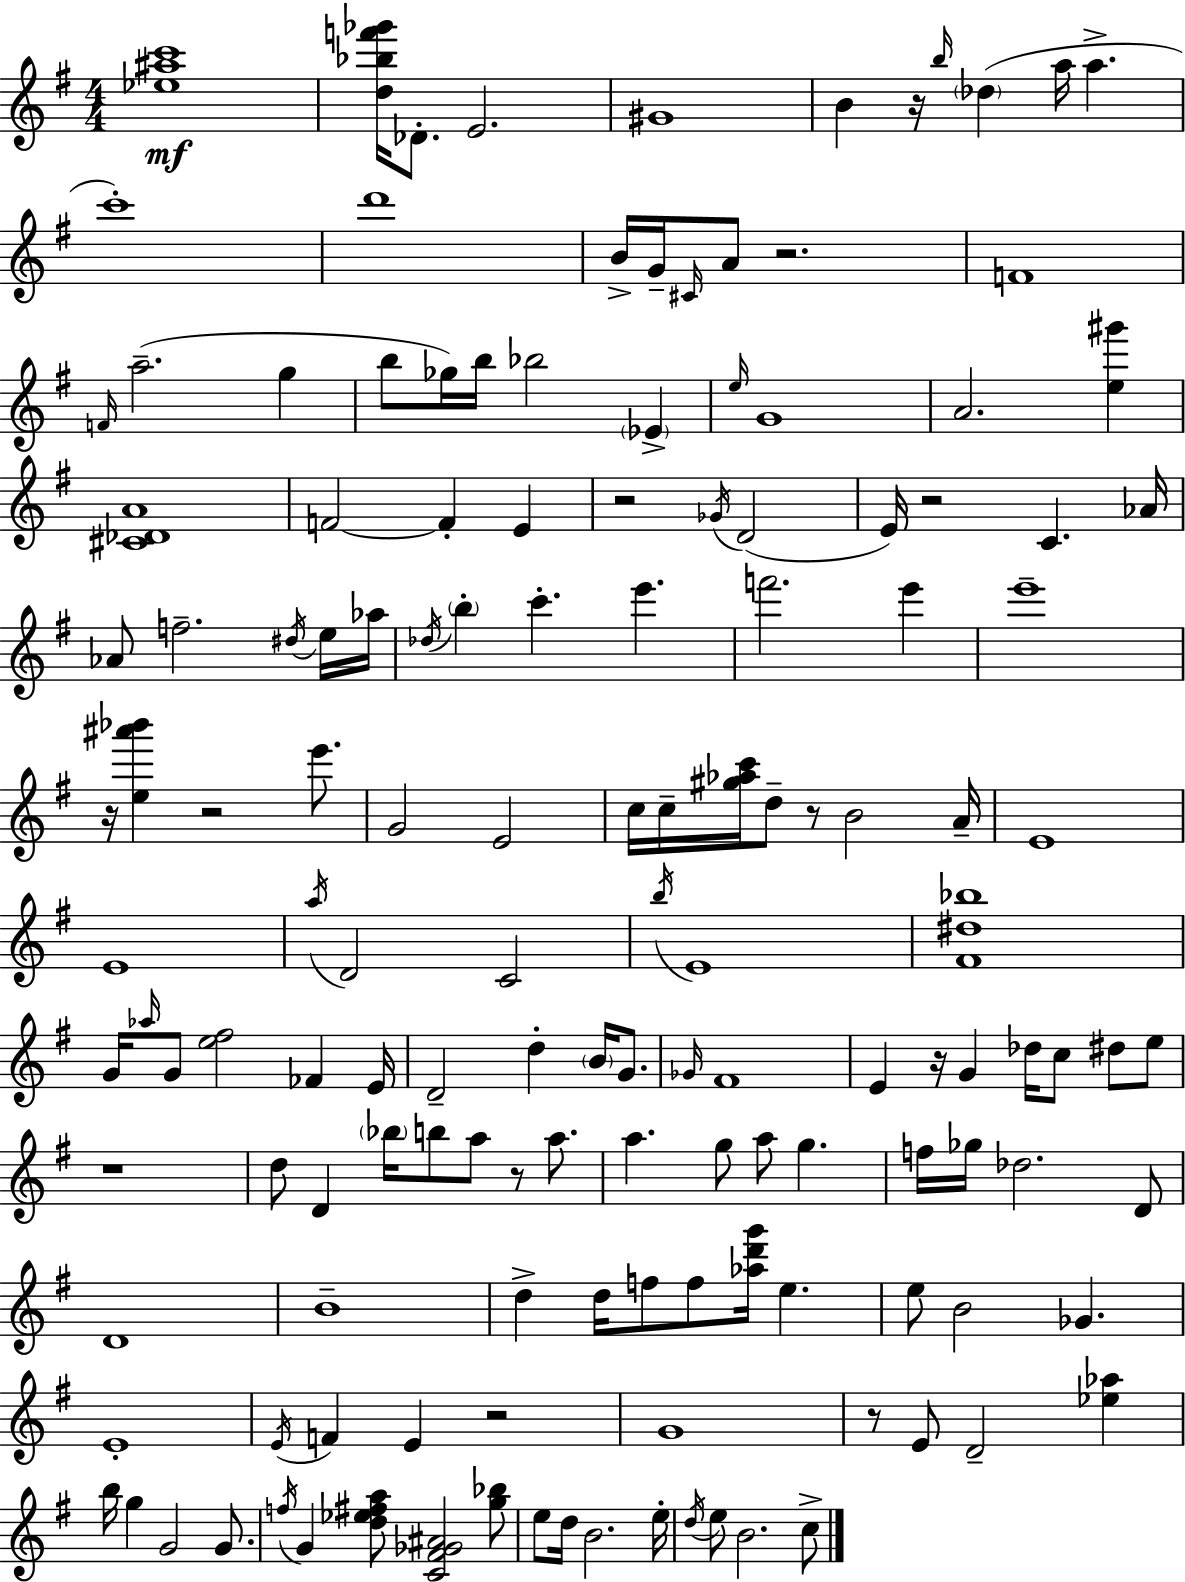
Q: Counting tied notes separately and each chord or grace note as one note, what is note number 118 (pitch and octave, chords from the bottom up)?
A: D4